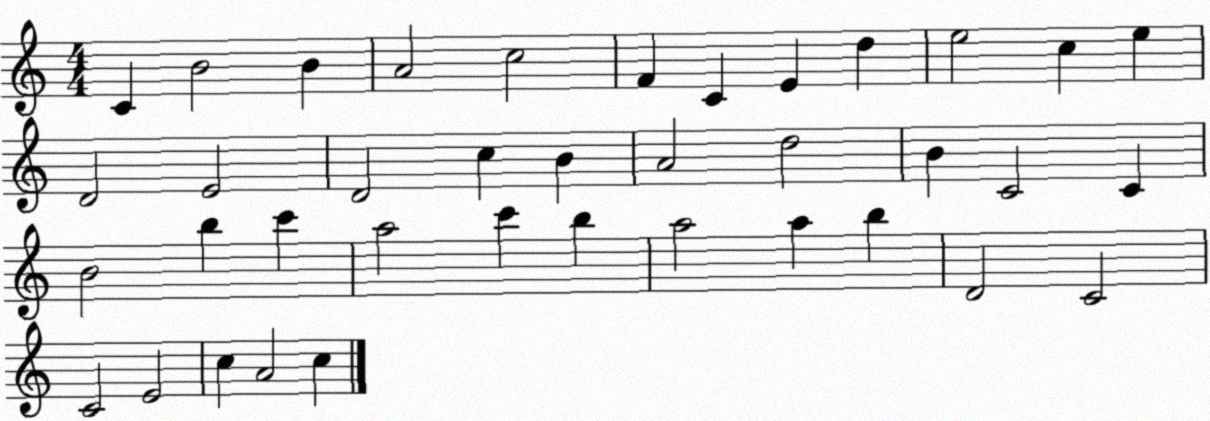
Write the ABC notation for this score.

X:1
T:
M:4/4
L:1/8
K:C
C2 B4 B2 | A4 c4 | F2 C2 E2 d2 | e4 c2 e2 |
D4 E4 | D4 c2 B2 | A4 d4 | B2 C4 C2 |
B4 b2 c'2 | a4 c'2 b2 | a4 a2 b2 | D4 C4 |
C4 E4 | c2 A4 c2 |]